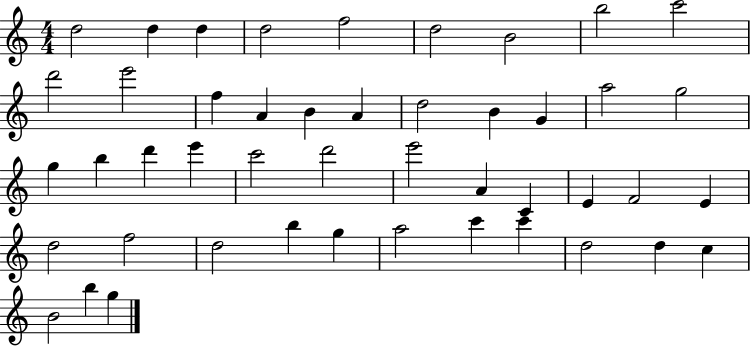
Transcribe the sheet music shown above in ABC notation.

X:1
T:
M:4/4
L:1/8
K:C
d4 d2 d2 | d4 f4 | d4 B4 | b4 c'4 |
d'4 e'4 | f2 A2 B2 A2 | d4 B2 G2 | a4 g4 |
g2 b2 d'2 e'2 | c'4 d'4 | e'4 A2 C2 | E2 F4 E2 |
d4 f4 | d4 b2 g2 | a4 c'2 c'2 | d4 d2 c2 |
B4 b2 g2 |]